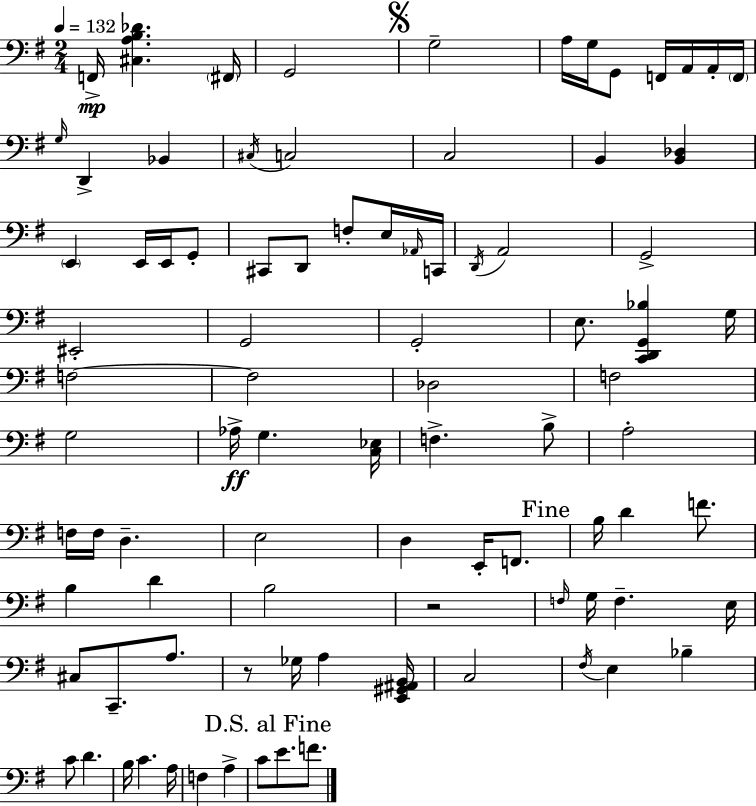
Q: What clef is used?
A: bass